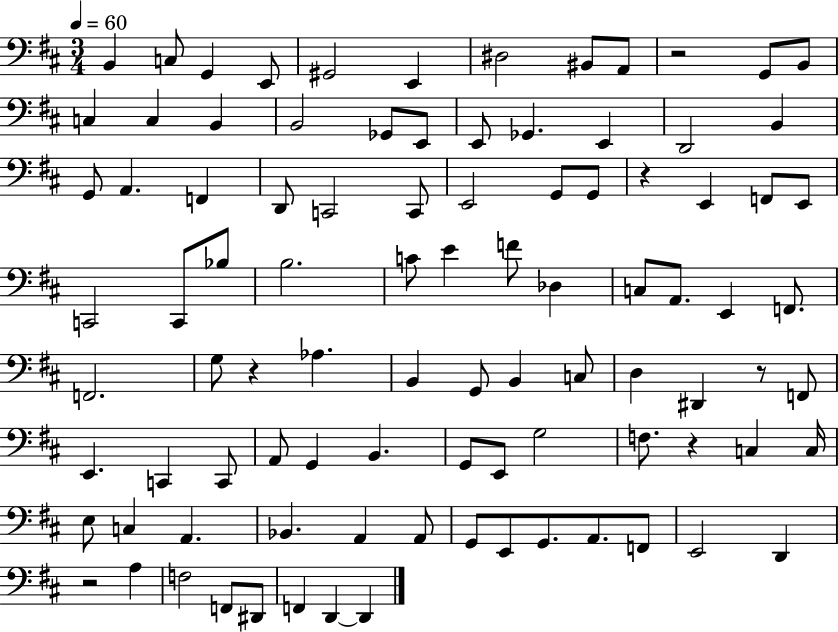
X:1
T:
M:3/4
L:1/8
Q:1/4=60
K:D clef=bass
B,,2 =C, G,,2 E,, | ^G,,4 E,,2 | ^D,4 ^B,, A,, | z4 G,, B,, |
=C,2 =C,2 B,,2 | B,,4 _G,, E,, | E,, _G,,3 E,,2 | D,,4 B,,2 |
G,, A,,3 =F,,2 | D,, =C,,4 =C,, | E,,4 G,, G,, | z2 E,,2 =F,, E,, |
=C,,4 =C,, _B, | B,6 | =C E2 =F _D,2 | =C, A,,3/2 E,,2 =F,,3/2 |
=F,,6 | G, z2 _A,3 | B,,2 G,, B,,2 =C, | D,2 ^D,,2 z =F,, |
E,,3 =C,,2 =C,, | A,, G,,2 B,,3 | G,, E,, G,4 | =F,3/2 z2 =C,2 =C,/2 |
E, =C,2 A,,3 | _B,,3 A,,2 A,, | G,, E,, G,,3/2 A,,3/2 =F,, | E,,4 D,,2 |
z4 A,2 | =F,4 =F,, ^D,, | =F,,2 D,,2- D,,2 |]